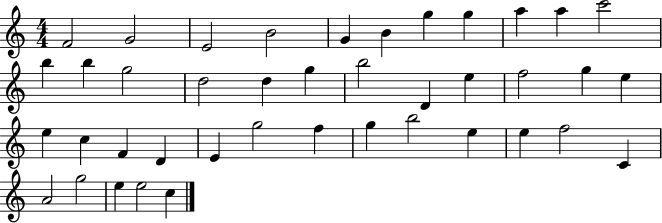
X:1
T:
M:4/4
L:1/8
K:C
F4 G4 | E4 B4 | G2 B2 g2 g2 | a2 a2 c'4 |
b2 b2 g4 | d4 d2 g2 | b4 D2 e2 | f4 g2 e2 |
e2 c2 F2 D2 | E2 g4 f2 | g2 b4 e2 | e2 f4 C2 |
A4 g4 | e2 e4 c2 |]